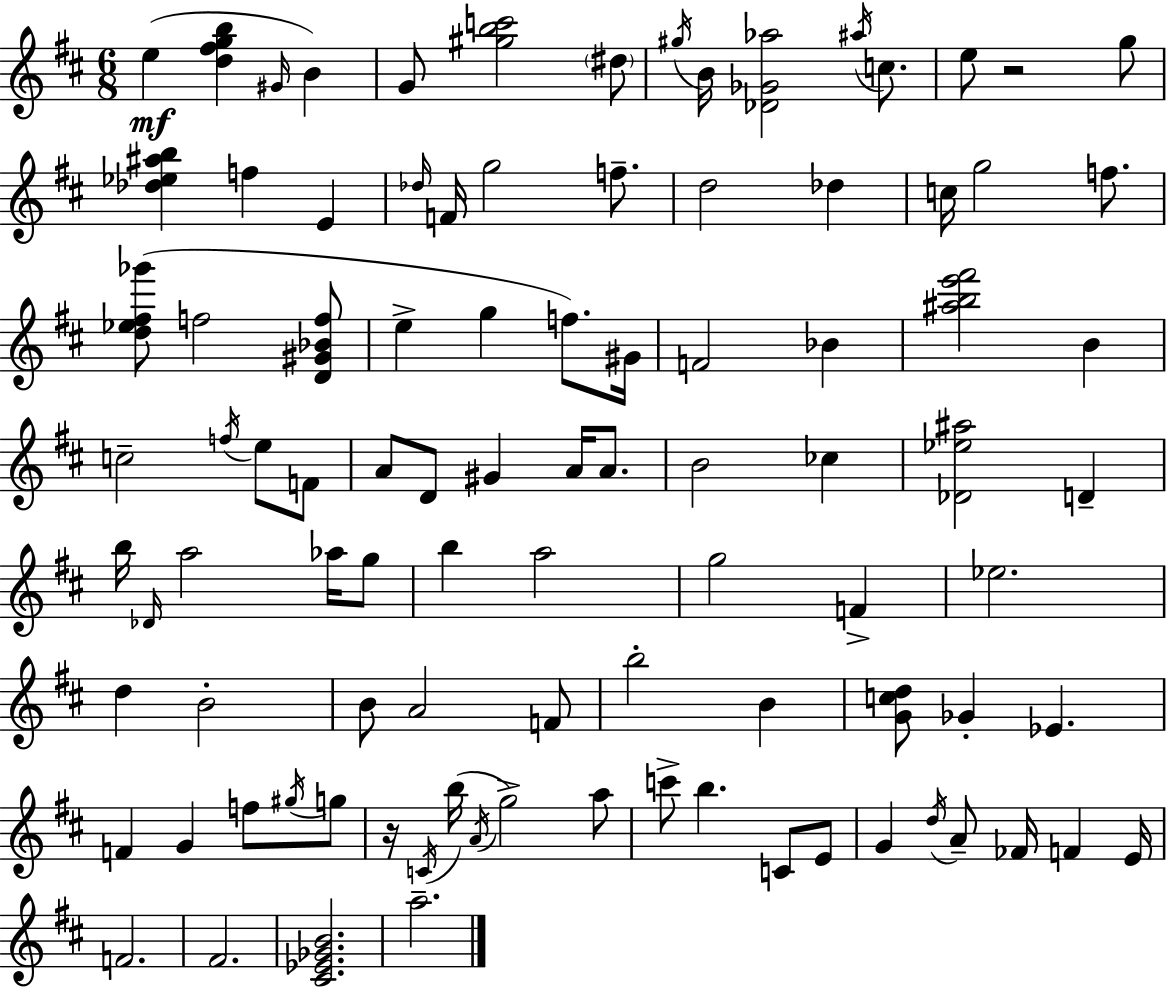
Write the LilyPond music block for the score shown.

{
  \clef treble
  \numericTimeSignature
  \time 6/8
  \key d \major
  e''4(\mf <d'' fis'' g'' b''>4 \grace { gis'16 }) b'4 | g'8 <gis'' b'' c'''>2 \parenthesize dis''8 | \acciaccatura { gis''16 } b'16 <des' ges' aes''>2 \acciaccatura { ais''16 } c''8. | e''8 r2 g''8 | \break <des'' ees'' ais'' b''>4 f''4 e'4 | \grace { des''16 } f'16 g''2 f''8.-- | d''2 des''4 | c''16 g''2 f''8. | \break <d'' ees'' fis'' ges'''>8( f''2 <d' gis' bes' f''>8 | e''4-> g''4 f''8.) gis'16 | f'2 bes'4 | <ais'' b'' e''' fis'''>2 b'4 | \break c''2-- \acciaccatura { f''16 } e''8 f'8 | a'8 d'8 gis'4 a'16 a'8. | b'2 ces''4 | <des' ees'' ais''>2 d'4-- | \break b''16 \grace { des'16 } a''2 aes''16 g''8 | b''4 a''2 | g''2 f'4-> | ees''2. | \break d''4 b'2-. | b'8 a'2 f'8 | b''2-. b'4 | <g' c'' d''>8 ges'4-. ees'4. | \break f'4 g'4 f''8 \acciaccatura { gis''16 } g''8 | r16 \acciaccatura { c'16 }( b''16 \acciaccatura { a'16 } g''2->) a''8 | c'''8-> b''4. c'8 e'8 | g'4 \acciaccatura { d''16 } a'8-- fes'16 f'4 e'16 | \break f'2. | fis'2. | <cis' ees' ges' b'>2. | a''2.-- | \break \bar "|."
}